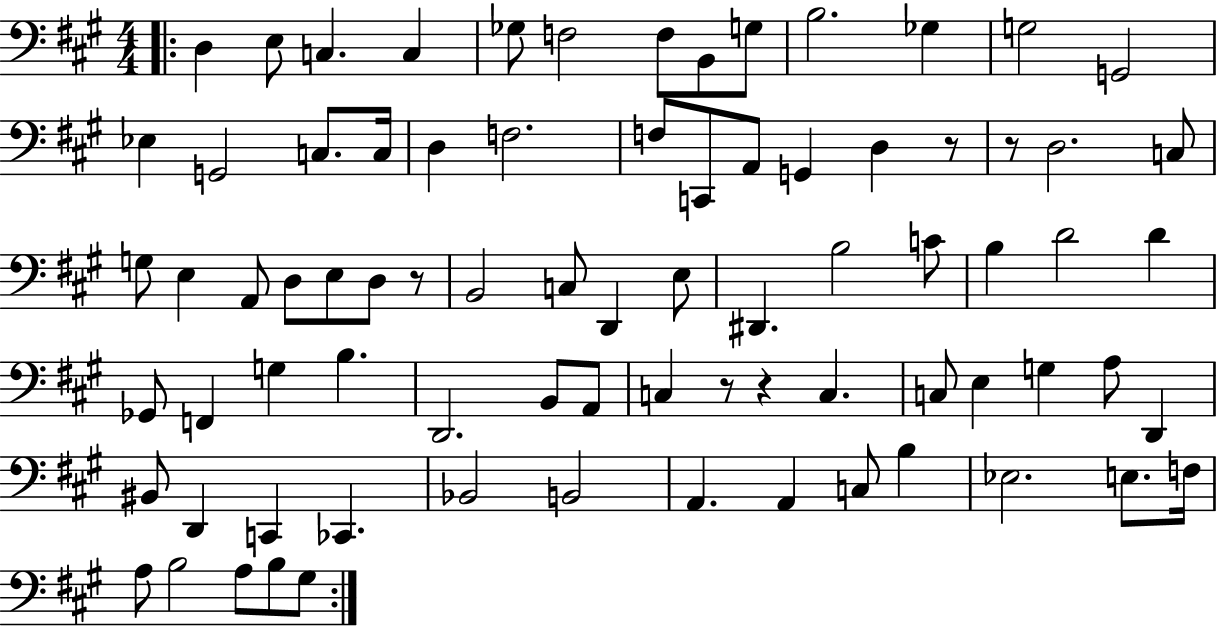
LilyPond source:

{
  \clef bass
  \numericTimeSignature
  \time 4/4
  \key a \major
  \repeat volta 2 { \bar ".|:" d4 e8 c4. c4 | ges8 f2 f8 b,8 g8 | b2. ges4 | g2 g,2 | \break ees4 g,2 c8. c16 | d4 f2. | f8 c,8 a,8 g,4 d4 r8 | r8 d2. c8 | \break g8 e4 a,8 d8 e8 d8 r8 | b,2 c8 d,4 e8 | dis,4. b2 c'8 | b4 d'2 d'4 | \break ges,8 f,4 g4 b4. | d,2. b,8 a,8 | c4 r8 r4 c4. | c8 e4 g4 a8 d,4 | \break bis,8 d,4 c,4 ces,4. | bes,2 b,2 | a,4. a,4 c8 b4 | ees2. e8. f16 | \break a8 b2 a8 b8 gis8 | }
}